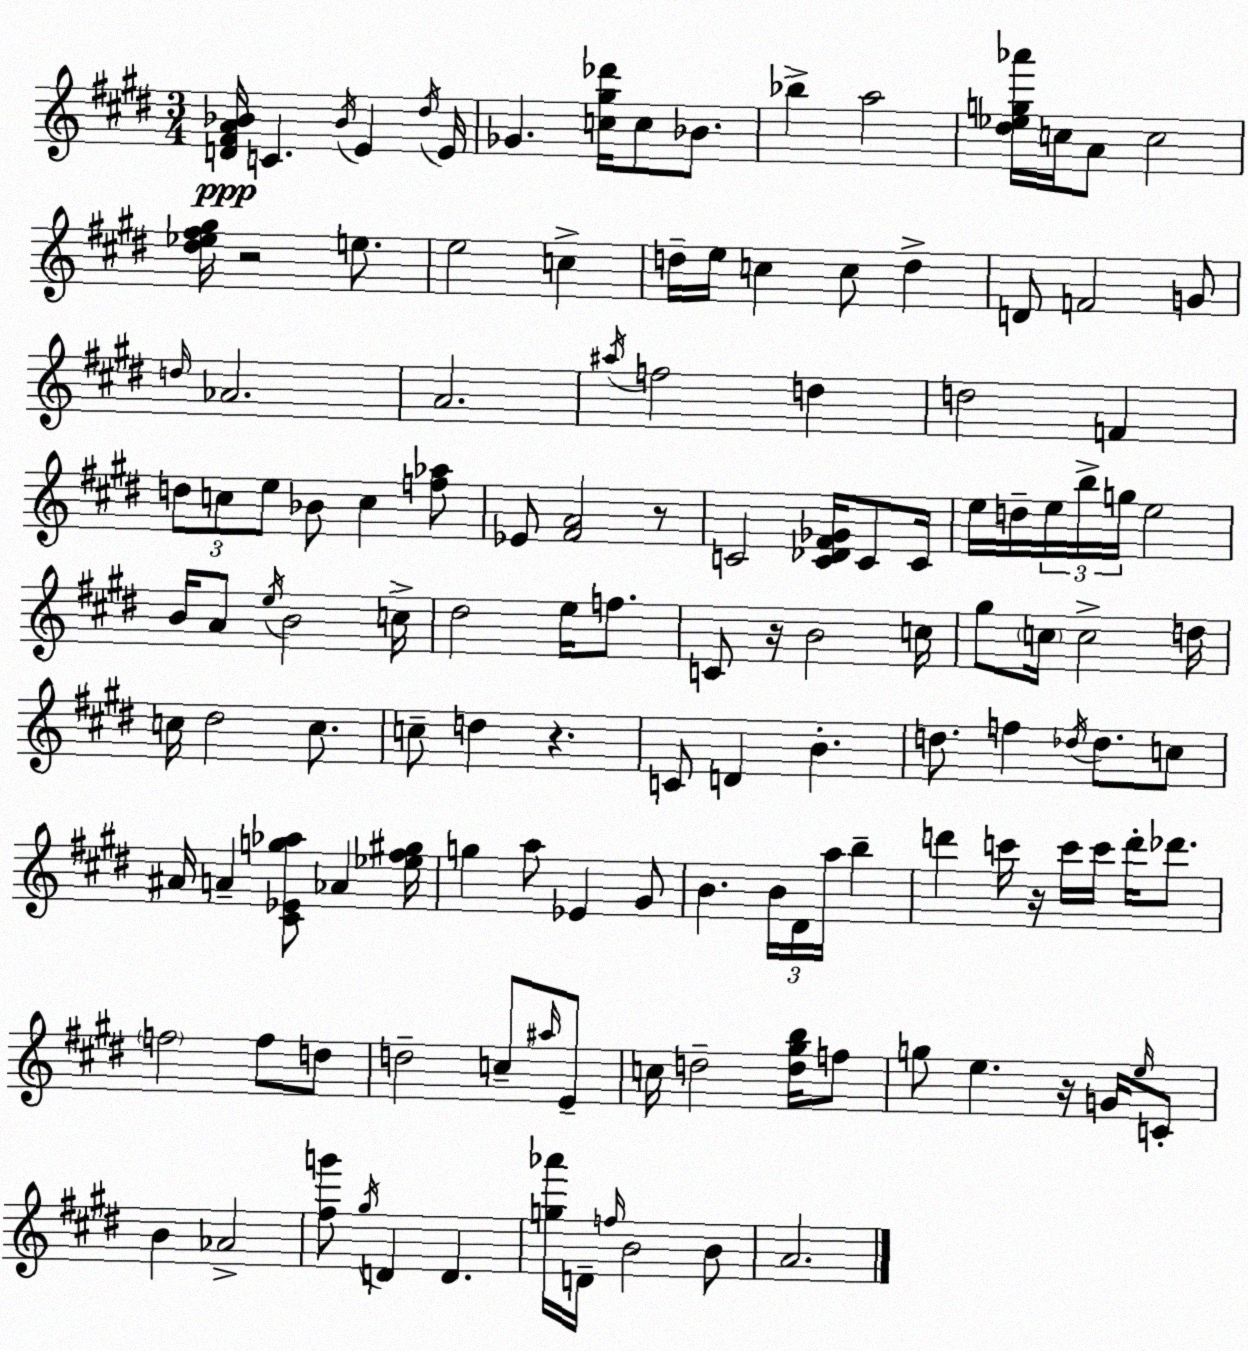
X:1
T:
M:3/4
L:1/8
K:E
!ppp![=DFA_B]/2 =C3 {/_B/2} E2 {/^d/2} E/2 | _G3 [=c^g_d']/2 =c _B3/2 | !accent!_b2 a4 | [d_e=g_a']/2 =c/2 =A =c4 |
[d_efg]/2 z4 =e3/2 | e4 !accent!=c2 | !tenuto!=d/2 e/2 =c2 =c !accent!=d2 | =D =F4 =G |
{=d/2} _A6 | A6 | {/^a/2} =f4 =d2 | =d4 =F2 |
(3=d =c e _B =c2 [=f_a] | _E [FA]4 z | =C4 [=C_DF_G]/2 =C =C/2 | e/2 !tenuto!=d/2 (3e/2 !accent!b/2 =g/2 e4 |
B/2 A {/e/2} B4 !accent!=c/2 | d4 e/2 =f3/2 | =C z/2 B4 =c/2 | g =c/2 !accent!=c4 =d/2 |
=c/2 d4 =c3/2 | !tenuto!=c =d2 z3 | =C =D2 .B3 | =d3/2 =f2 {/_d/2} _d3/2 =c |
^A/2 !tenuto!=A2 [C_E=g_a] _A2 [_ef^g]/2 | =g2 a _E2 ^G | B3 (3B/2 D/2 a/2 !tenuto!b2 | =d'2 =c'/2 z/2 =c'/2 =c'/2 .=d'/2 _d'3/2 |
=f4 =f =d | !tenuto!=d4 !tenuto!=c {^a/2} !tenuto!E | =c/2 !tenuto!=d4 [=dgb]/2 =f | =g e3 z/2 =G/2 {e/2} .=C |
B2 !accent!_A4 | [f=g'] {/^g/2} =D2 =D3 | [=g_a']/2 !tenuto!=D/2 {=f/2} B4 B | A6 |]